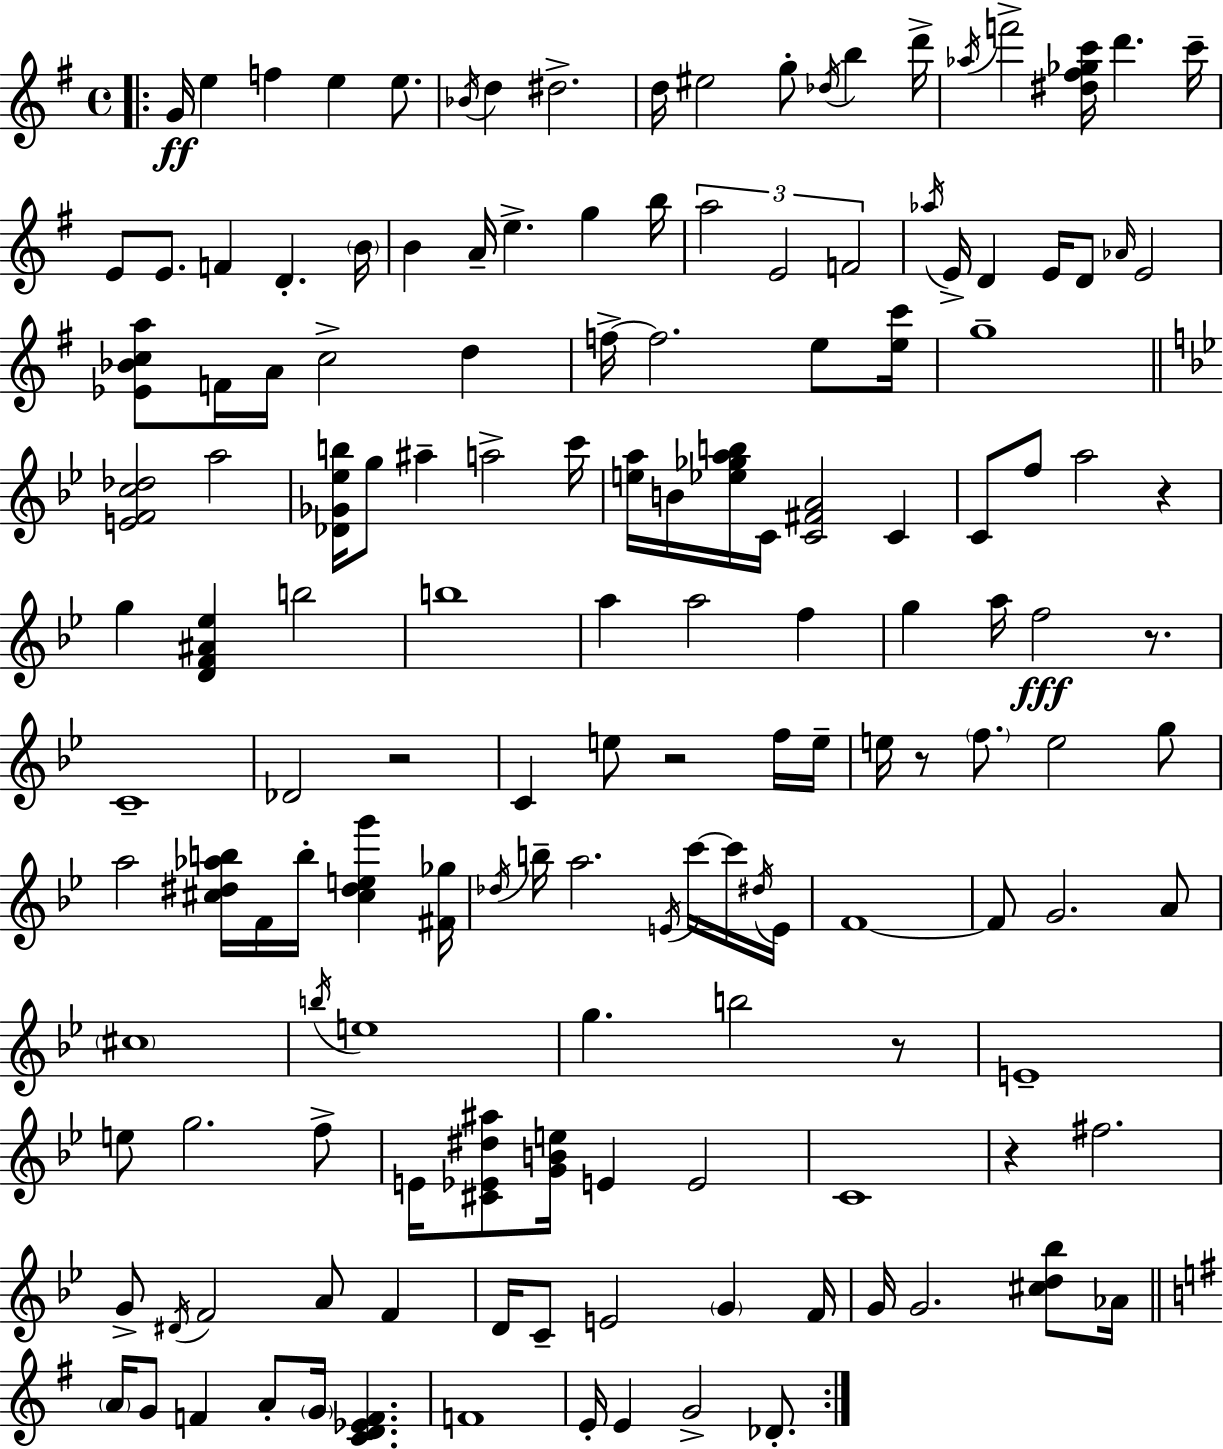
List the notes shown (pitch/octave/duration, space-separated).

G4/s E5/q F5/q E5/q E5/e. {Bb4/s} D5/q D#5/h. D5/s E#5/h G5/e {Db5/s} B5/q D6/s {Ab5/s} F6/h [D#5,F#5,Gb5,C6]/s D6/q. C6/s E4/e E4/e. F4/q D4/q. B4/s B4/q A4/s E5/q. G5/q B5/s 3(A5/h E4/h F4/h) {Ab5/s} E4/s D4/q E4/s D4/e {Ab4/s} E4/h [Eb4,Bb4,C5,A5]/e F4/s A4/s C5/h D5/q F5/s F5/h. E5/e [E5,C6]/s G5/w [E4,F4,C5,Db5]/h A5/h [Db4,Gb4,Eb5,B5]/s G5/e A#5/q A5/h C6/s [E5,A5]/s B4/s [Eb5,Gb5,A5,B5]/s C4/s [C4,F#4,A4]/h C4/q C4/e F5/e A5/h R/q G5/q [D4,F4,A#4,Eb5]/q B5/h B5/w A5/q A5/h F5/q G5/q A5/s F5/h R/e. C4/w Db4/h R/h C4/q E5/e R/h F5/s E5/s E5/s R/e F5/e. E5/h G5/e A5/h [C#5,D#5,Ab5,B5]/s F4/s B5/s [C#5,D#5,E5,G6]/q [F#4,Gb5]/s {Db5/s} B5/s A5/h. {E4/s} C6/s C6/s {D#5/s} E4/s F4/w F4/e G4/h. A4/e C#5/w {B5/s} E5/w G5/q. B5/h R/e E4/w E5/e G5/h. F5/e E4/s [C#4,Eb4,D#5,A#5]/e [G4,B4,E5]/s E4/q E4/h C4/w R/q F#5/h. G4/e {D#4/s} F4/h A4/e F4/q D4/s C4/e E4/h G4/q F4/s G4/s G4/h. [C#5,D5,Bb5]/e Ab4/s A4/s G4/e F4/q A4/e G4/s [C4,D4,Eb4,F4]/q. F4/w E4/s E4/q G4/h Db4/e.